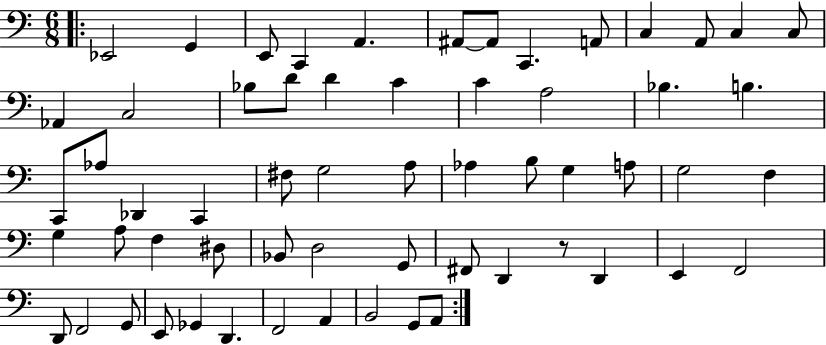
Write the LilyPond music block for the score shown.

{
  \clef bass
  \numericTimeSignature
  \time 6/8
  \key c \major
  \repeat volta 2 { \bar ".|:" ees,2 g,4 | e,8 c,4 a,4. | ais,8~ ais,8 c,4. a,8 | c4 a,8 c4 c8 | \break aes,4 c2 | bes8 d'8 d'4 c'4 | c'4 a2 | bes4. b4. | \break c,8 aes8 des,4 c,4 | fis8 g2 a8 | aes4 b8 g4 a8 | g2 f4 | \break g4 a8 f4 dis8 | bes,8 d2 g,8 | fis,8 d,4 r8 d,4 | e,4 f,2 | \break d,8 f,2 g,8 | e,8 ges,4 d,4. | f,2 a,4 | b,2 g,8 a,8 | \break }
}